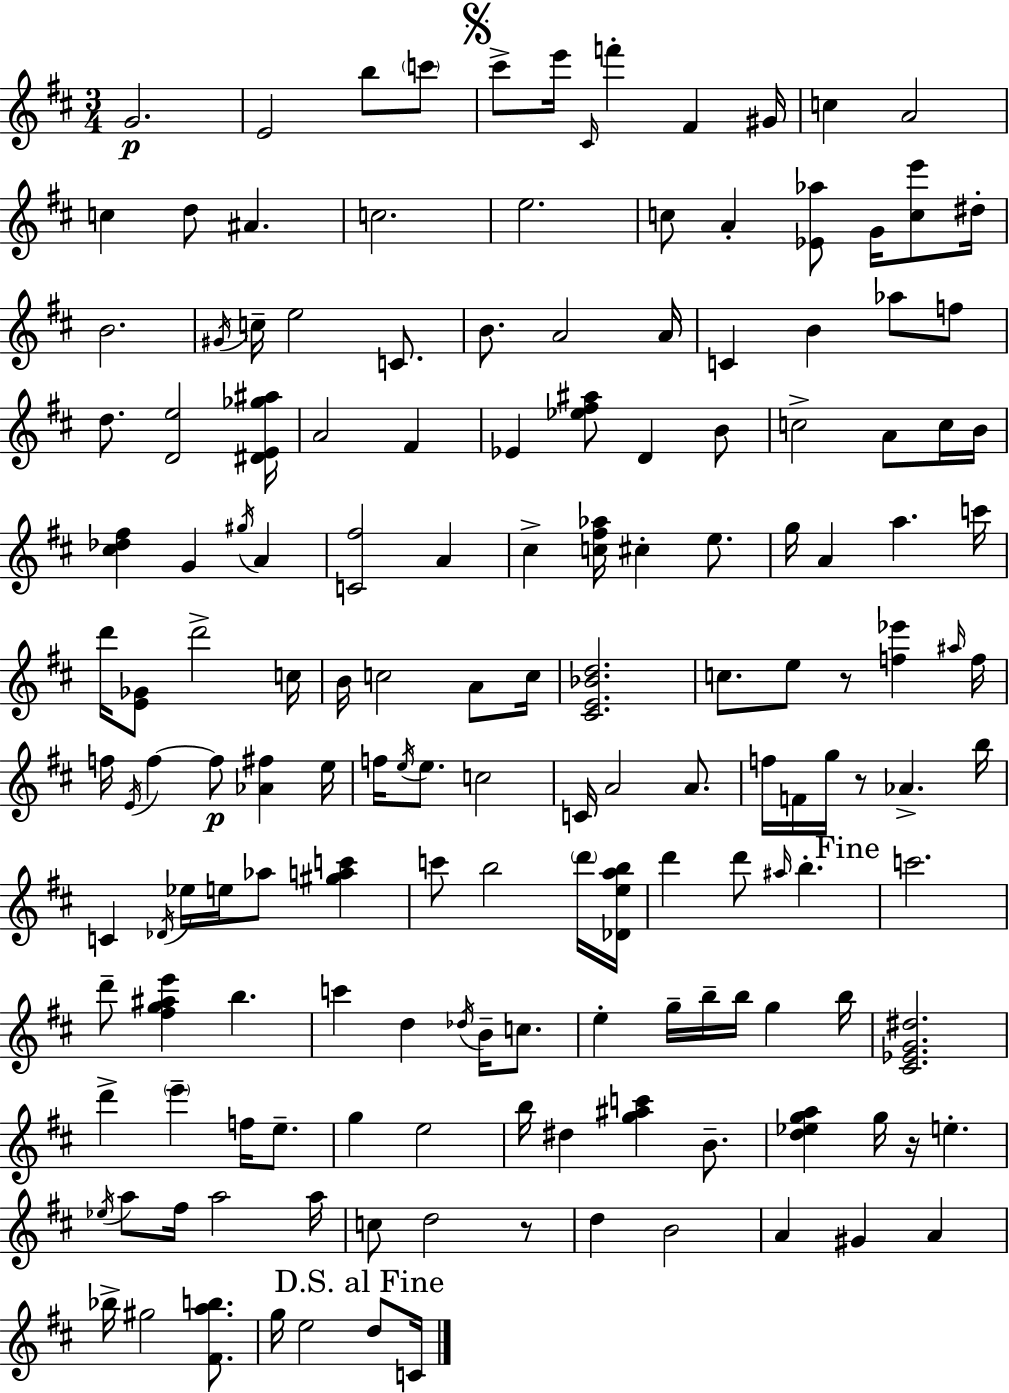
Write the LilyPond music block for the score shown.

{
  \clef treble
  \numericTimeSignature
  \time 3/4
  \key d \major
  g'2.\p | e'2 b''8 \parenthesize c'''8 | \mark \markup { \musicglyph "scripts.segno" } cis'''8-> e'''16 \grace { cis'16 } f'''4-. fis'4 gis'16 | c''4 a'2 | \break c''4 d''8 ais'4. | c''2. | e''2. | c''8 a'4-. <ees' aes''>8 g'16 <c'' e'''>8 dis''16-. | \break b'2. | \acciaccatura { gis'16 } c''16-- e''2 c'8. | b'8. a'2 a'16 | c'4 b'4 aes''8 f''8 | \break d''8. <d' e''>2 <dis' e' ges'' ais''>16 | a'2 fis'4 | ees'4 <ees'' fis'' ais''>8 d'4 b'8 | c''2-> a'8 c''16 b'16 | \break <cis'' des'' fis''>4 g'4 \acciaccatura { gis''16 } a'4 | <c' fis''>2 a'4 | cis''4-> <c'' fis'' aes''>16 cis''4-. e''8. | g''16 a'4 a''4. c'''16 | \break d'''16 <e' ges'>8 d'''2-> c''16 | b'16 c''2 a'8 c''16 | <cis' e' bes' d''>2. | c''8. e''8 r8 <f'' ees'''>4 \grace { ais''16 } f''16 | \break f''16 \acciaccatura { e'16 } f''4~ f''8\p <aes' fis''>4 e''16 | f''16 \acciaccatura { e''16 } e''8. c''2 | c'16 a'2 a'8. | f''16 f'16 g''16 r8 aes'4.-> b''16 | \break c'4 \acciaccatura { des'16 } ees''16 e''16 aes''8 <gis'' a'' c'''>4 | c'''8 b''2 \parenthesize d'''16 <des' e'' a'' b''>16 | d'''4 d'''8 \grace { ais''16 } b''4.-. | \once \override Score.RehearsalMark.break-visibility = #begin-of-line-invisible \once \override Score.RehearsalMark.self-alignment-X = #RIGHT \mark "Fine" c'''2. | \break d'''8-- <fis'' g'' ais'' e'''>4 b''4. | c'''4 d''4 \acciaccatura { des''16 } b'16-- c''8. | e''4-. g''16-- b''16-- b''16 g''4 b''16 | <cis' ees' g' dis''>2. | \break d'''4-> \parenthesize e'''4-- f''16 e''8.-- | g''4 e''2 | b''16 dis''4 <g'' ais'' c'''>4 b'8.-- | <d'' ees'' g'' a''>4 g''16 r16 e''4.-. | \break \acciaccatura { ees''16 } a''8 fis''16 a''2 a''16 | c''8 d''2 r8 | d''4 b'2 | a'4 gis'4 a'4 | \break bes''16-> gis''2 <fis' a'' b''>8. | g''16 e''2 d''8 c'16 | \once \override Score.RehearsalMark.break-visibility = #begin-of-line-invisible \once \override Score.RehearsalMark.self-alignment-X = #RIGHT \mark "D.S. al Fine" \bar "|."
}